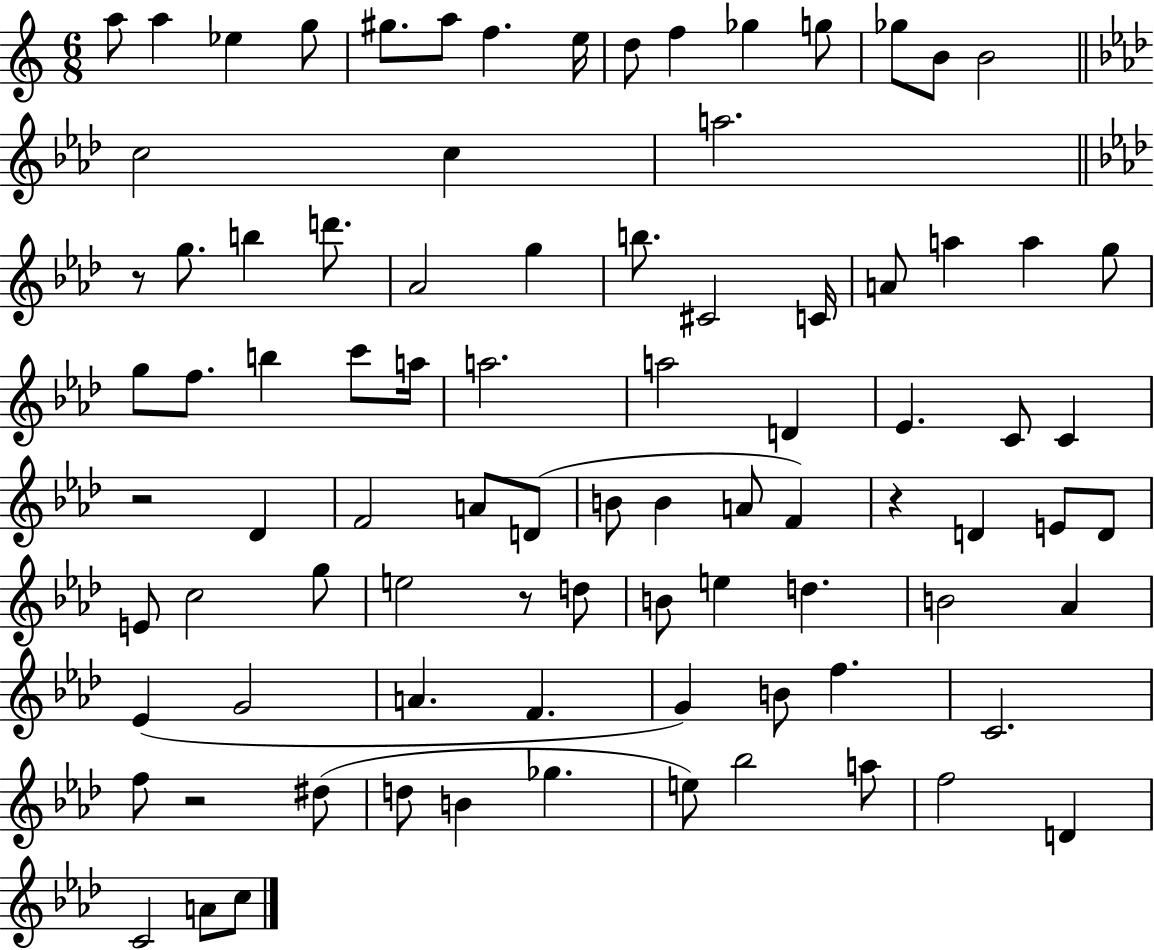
{
  \clef treble
  \numericTimeSignature
  \time 6/8
  \key c \major
  a''8 a''4 ees''4 g''8 | gis''8. a''8 f''4. e''16 | d''8 f''4 ges''4 g''8 | ges''8 b'8 b'2 | \break \bar "||" \break \key aes \major c''2 c''4 | a''2. | \bar "||" \break \key aes \major r8 g''8. b''4 d'''8. | aes'2 g''4 | b''8. cis'2 c'16 | a'8 a''4 a''4 g''8 | \break g''8 f''8. b''4 c'''8 a''16 | a''2. | a''2 d'4 | ees'4. c'8 c'4 | \break r2 des'4 | f'2 a'8 d'8( | b'8 b'4 a'8 f'4) | r4 d'4 e'8 d'8 | \break e'8 c''2 g''8 | e''2 r8 d''8 | b'8 e''4 d''4. | b'2 aes'4 | \break ees'4( g'2 | a'4. f'4. | g'4) b'8 f''4. | c'2. | \break f''8 r2 dis''8( | d''8 b'4 ges''4. | e''8) bes''2 a''8 | f''2 d'4 | \break c'2 a'8 c''8 | \bar "|."
}